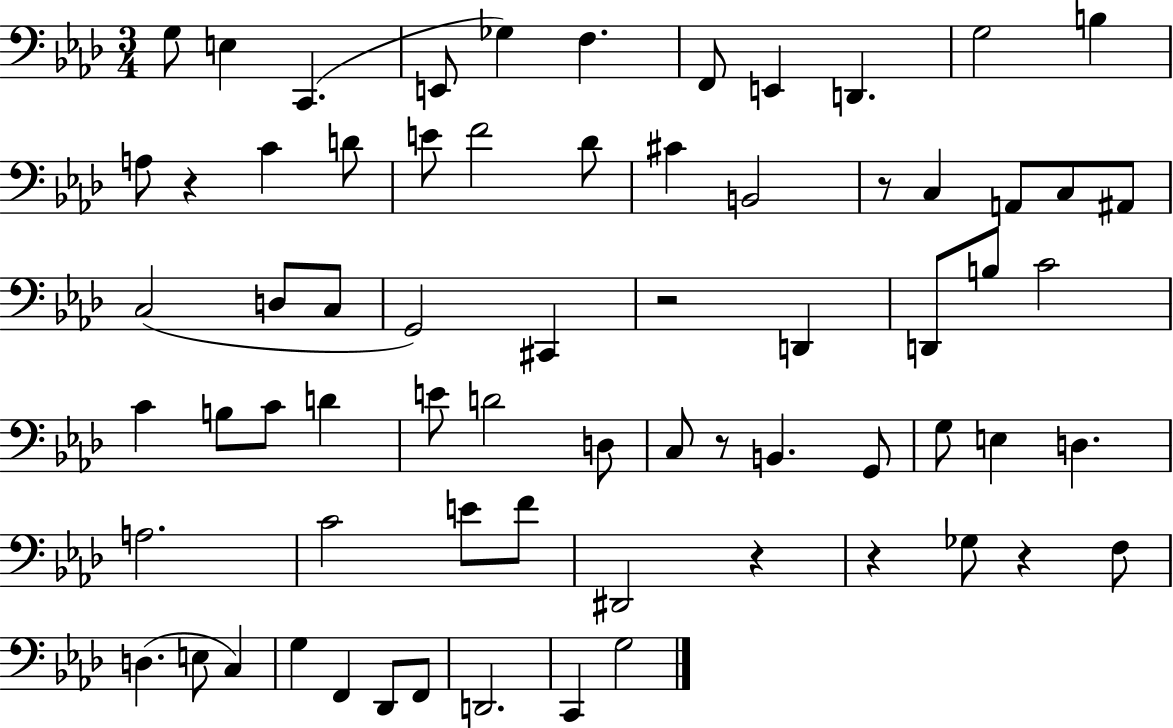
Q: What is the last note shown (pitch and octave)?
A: G3